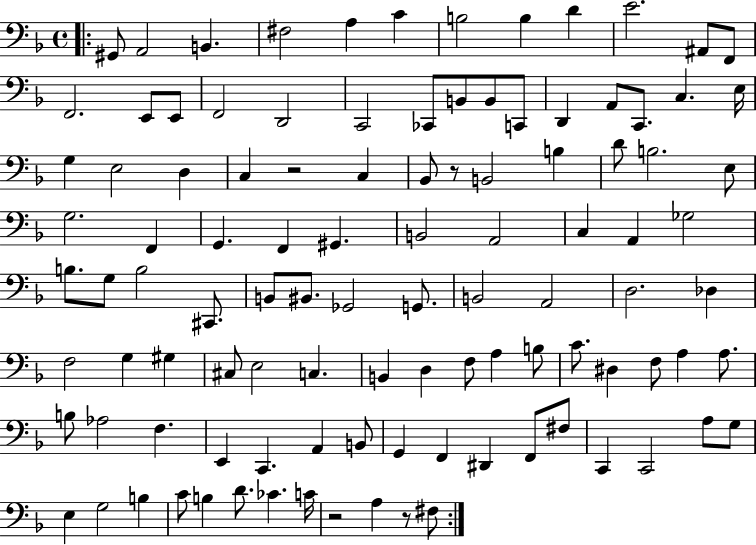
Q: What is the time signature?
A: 4/4